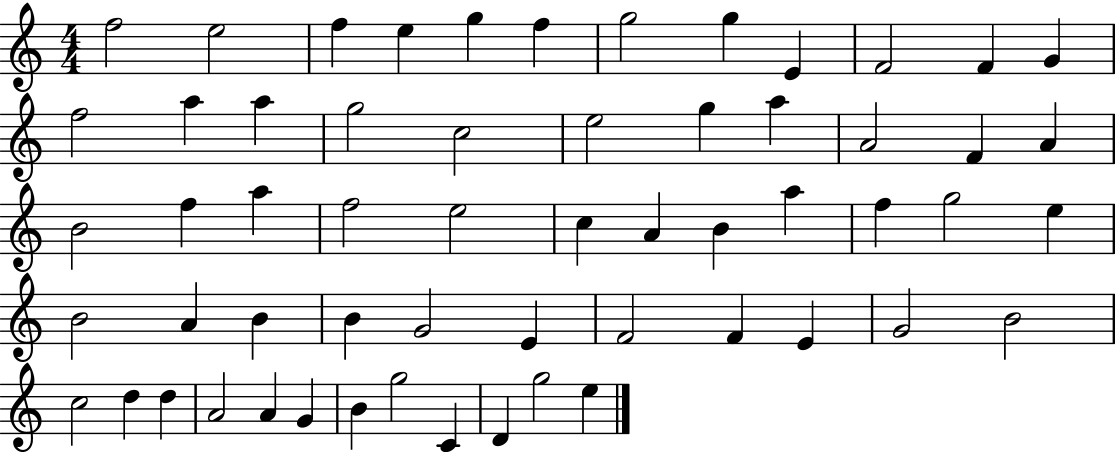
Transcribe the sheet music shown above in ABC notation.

X:1
T:
M:4/4
L:1/8
K:C
f4 e4 | f2 e2 g2 f2 | g4 g2 E2 | F4 F2 G2 |
f4 a2 a2 | g4 c4 | e4 g2 a2 | A4 F2 A2 |
B4 f2 a2 | f4 e4 | c2 A2 B2 a2 | f2 g4 e2 |
B4 A2 B2 | B2 G4 E2 | F4 F2 E2 | G4 B4 |
c4 d2 d2 | A4 A2 G2 | B2 g4 C2 | D2 g4 e2 |]